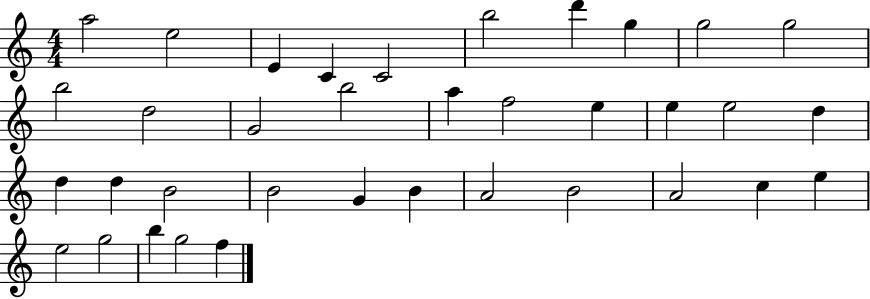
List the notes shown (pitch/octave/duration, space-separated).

A5/h E5/h E4/q C4/q C4/h B5/h D6/q G5/q G5/h G5/h B5/h D5/h G4/h B5/h A5/q F5/h E5/q E5/q E5/h D5/q D5/q D5/q B4/h B4/h G4/q B4/q A4/h B4/h A4/h C5/q E5/q E5/h G5/h B5/q G5/h F5/q